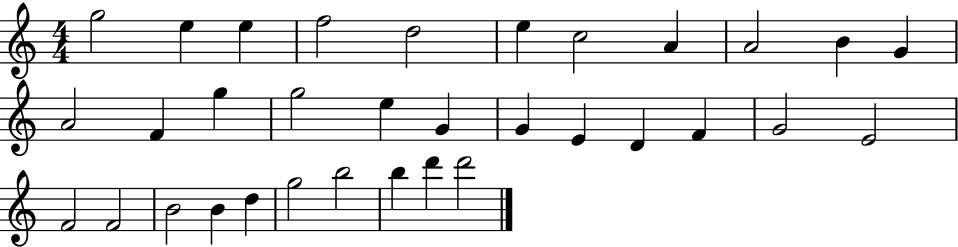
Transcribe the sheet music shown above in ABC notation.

X:1
T:
M:4/4
L:1/8
K:C
g4 e2 e2 | f4 d4 | e2 c4 A2 | A4 B2 G2 |
A4 F2 g2 | g4 e2 G2 | G2 E2 D2 F2 | G4 E4 |
F4 F4 | B4 B2 d2 | g4 b4 | b2 d'2 d'4 |]